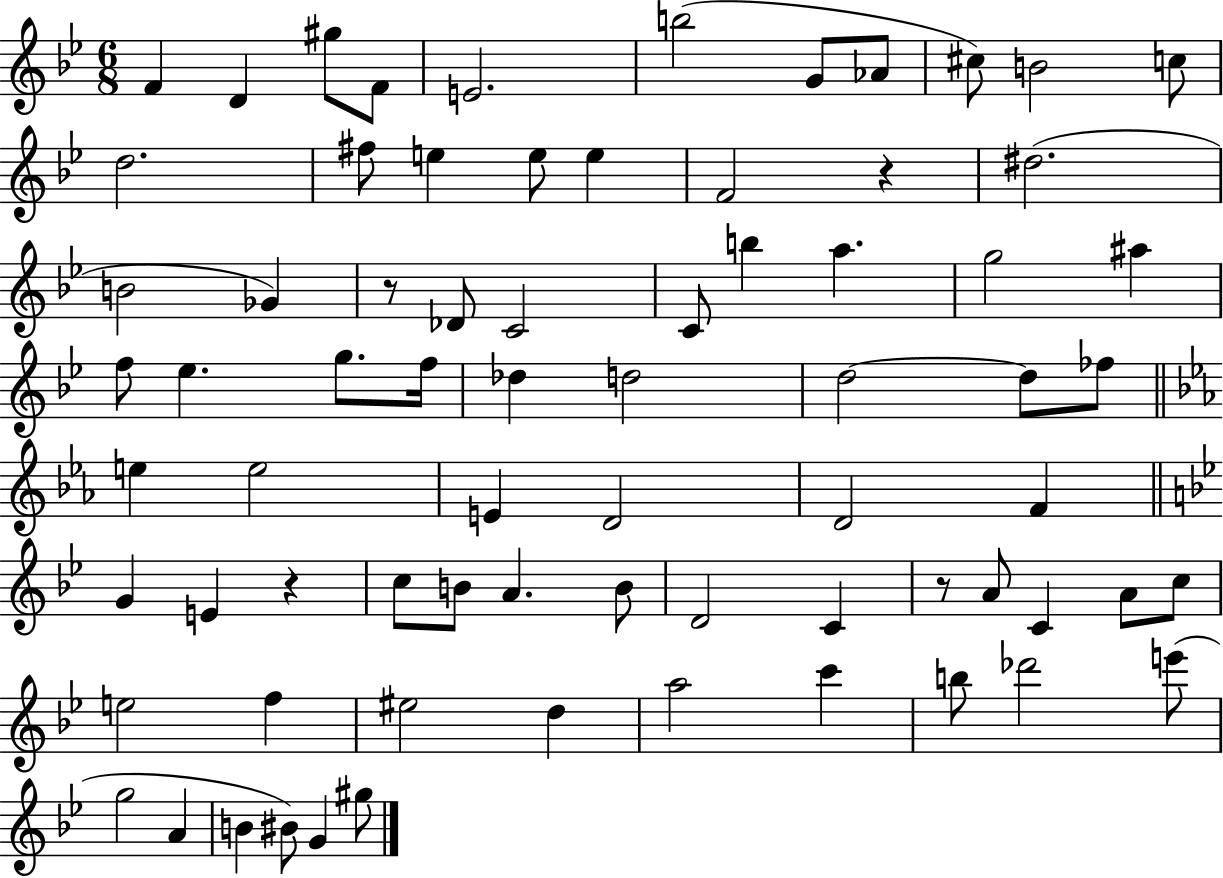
{
  \clef treble
  \numericTimeSignature
  \time 6/8
  \key bes \major
  f'4 d'4 gis''8 f'8 | e'2. | b''2( g'8 aes'8 | cis''8) b'2 c''8 | \break d''2. | fis''8 e''4 e''8 e''4 | f'2 r4 | dis''2.( | \break b'2 ges'4) | r8 des'8 c'2 | c'8 b''4 a''4. | g''2 ais''4 | \break f''8 ees''4. g''8. f''16 | des''4 d''2 | d''2~ d''8 fes''8 | \bar "||" \break \key ees \major e''4 e''2 | e'4 d'2 | d'2 f'4 | \bar "||" \break \key g \minor g'4 e'4 r4 | c''8 b'8 a'4. b'8 | d'2 c'4 | r8 a'8 c'4 a'8 c''8 | \break e''2 f''4 | eis''2 d''4 | a''2 c'''4 | b''8 des'''2 e'''8( | \break g''2 a'4 | b'4 bis'8) g'4 gis''8 | \bar "|."
}